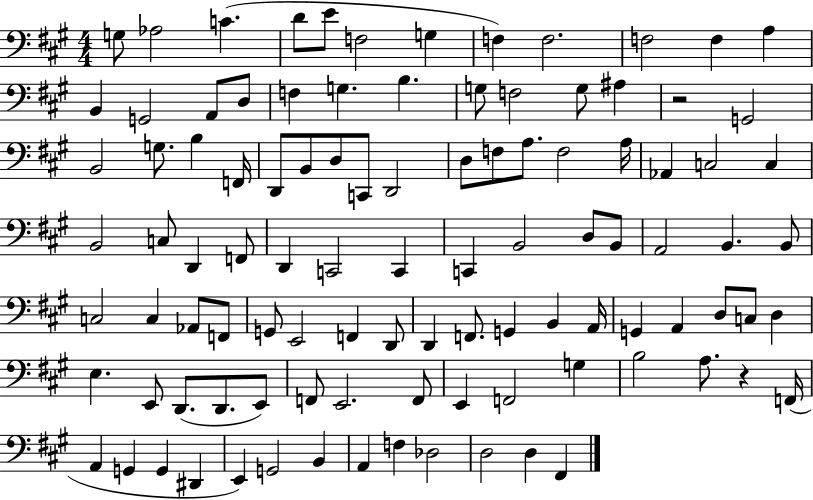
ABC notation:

X:1
T:
M:4/4
L:1/8
K:A clef=bass
=G, _A,4 (=C3 | D E =F,4 =G,2 | =F,2) =F,6 | =F,4 =F,2 A,2 |
B,,2 =G,,4 A,, D, | =F,2 =G,3 B,3 | =G, =F,4 =G, ^A,2 | z4 =G,,4 |
B,,4 =G,3/2 B,2 =F,,/2 | D,, B,, D, =C,, D,,4 | D, =F, A,3/2 =F,4 A,/2 | _A,,2 =C,4 =C,2 |
B,,4 =C, D,,2 =F,, | D,,2 =C,,4 =C,,2 | =C,,2 B,,4 D, B,, | A,,4 B,,3 B,, |
=C,4 =C,2 _A,, =F,, | =G,, E,,4 =F,,2 D,, | D,,2 =F,,3/2 =G,,2 B,,2 A,,/2 | =G,,2 A,,2 D, =C, D,2 |
E,3 E,, (D,,3/2 D,,3/2 E,,) | =F,, E,,6 =F,, | E,,2 =F,,4 =G,2 | B,4 A,3/2 z2 (=F,,/2 |
A,,2 =G,,2 =G,,2 ^D,,2 | E,,2) =G,,4 B,,2 | A,,2 =F,2 _D,4 | D,4 D,2 F,,2 |]